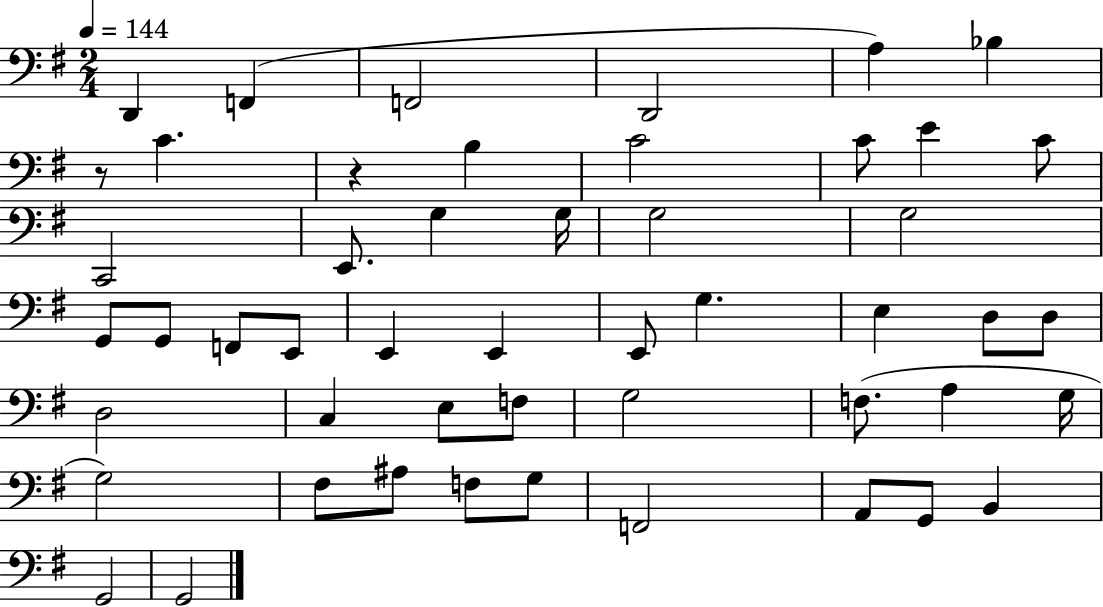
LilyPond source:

{
  \clef bass
  \numericTimeSignature
  \time 2/4
  \key g \major
  \tempo 4 = 144
  d,4 f,4( | f,2 | d,2 | a4) bes4 | \break r8 c'4. | r4 b4 | c'2 | c'8 e'4 c'8 | \break c,2 | e,8. g4 g16 | g2 | g2 | \break g,8 g,8 f,8 e,8 | e,4 e,4 | e,8 g4. | e4 d8 d8 | \break d2 | c4 e8 f8 | g2 | f8.( a4 g16 | \break g2) | fis8 ais8 f8 g8 | f,2 | a,8 g,8 b,4 | \break g,2 | g,2 | \bar "|."
}